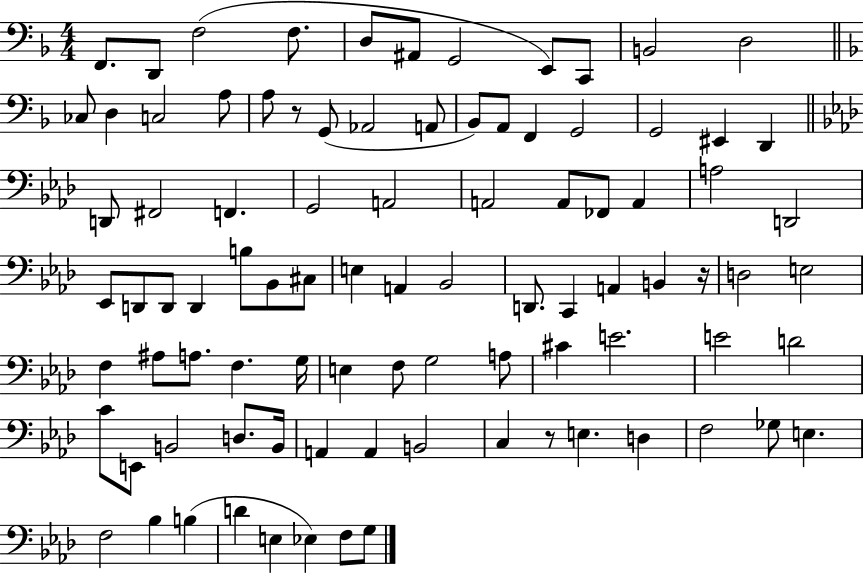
{
  \clef bass
  \numericTimeSignature
  \time 4/4
  \key f \major
  f,8. d,8 f2( f8. | d8 ais,8 g,2 e,8) c,8 | b,2 d2 | \bar "||" \break \key d \minor ces8 d4 c2 a8 | a8 r8 g,8( aes,2 a,8 | bes,8) a,8 f,4 g,2 | g,2 eis,4 d,4 | \break \bar "||" \break \key aes \major d,8 fis,2 f,4. | g,2 a,2 | a,2 a,8 fes,8 a,4 | a2 d,2 | \break ees,8 d,8 d,8 d,4 b8 bes,8 cis8 | e4 a,4 bes,2 | d,8. c,4 a,4 b,4 r16 | d2 e2 | \break f4 ais8 a8. f4. g16 | e4 f8 g2 a8 | cis'4 e'2. | e'2 d'2 | \break c'8 e,8 b,2 d8. b,16 | a,4 a,4 b,2 | c4 r8 e4. d4 | f2 ges8 e4. | \break f2 bes4 b4( | d'4 e4 ees4) f8 g8 | \bar "|."
}